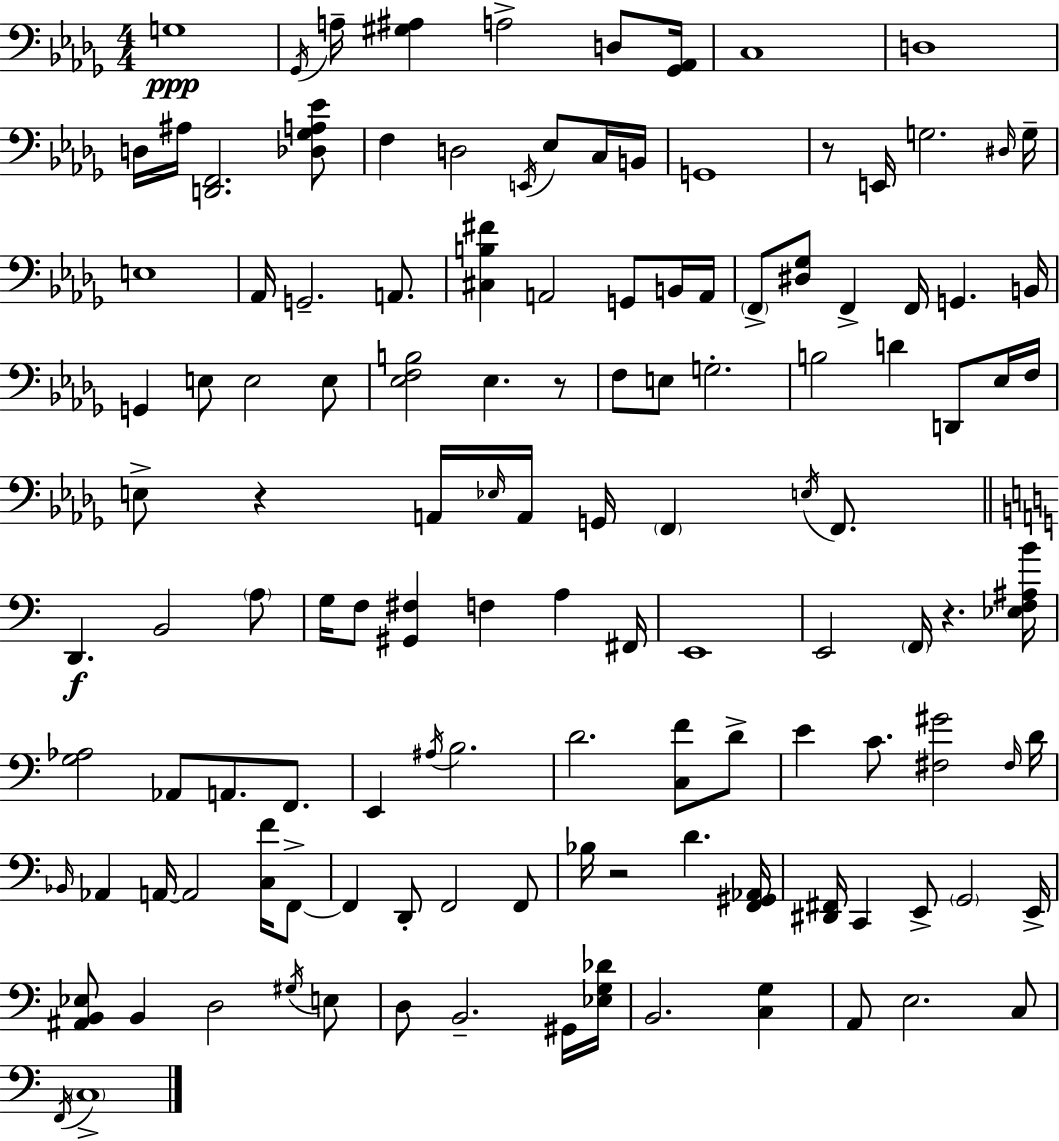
G3/w {Gb2/s} A3/s [G#3,A#3]/q A3/h D3/e [Gb2,Ab2]/s C3/w D3/w D3/s A#3/s [D2,F2]/h. [Db3,Gb3,A3,Eb4]/e F3/q D3/h {E2/s} Eb3/e C3/s B2/s G2/w R/e E2/s G3/h. {D#3/s} G3/s E3/w Ab2/s G2/h. A2/e. [C#3,B3,F#4]/q A2/h G2/e B2/s A2/s F2/e [D#3,Gb3]/e F2/q F2/s G2/q. B2/s G2/q E3/e E3/h E3/e [Eb3,F3,B3]/h Eb3/q. R/e F3/e E3/e G3/h. B3/h D4/q D2/e Eb3/s F3/s E3/e R/q A2/s {Eb3/s} A2/s G2/s F2/q {E3/s} F2/e. D2/q. B2/h A3/e G3/s F3/e [G#2,F#3]/q F3/q A3/q F#2/s E2/w E2/h F2/s R/q. [Eb3,F3,A#3,B4]/s [G3,Ab3]/h Ab2/e A2/e. F2/e. E2/q {A#3/s} B3/h. D4/h. [C3,F4]/e D4/e E4/q C4/e. [F#3,G#4]/h {F#3/s} D4/s {Bb2/s} Ab2/q A2/s A2/h [C3,F4]/s F2/e F2/q D2/e F2/h F2/e Bb3/s R/h D4/q. [F2,G#2,Ab2]/s [D#2,F#2]/s C2/q E2/e G2/h E2/s [A#2,B2,Eb3]/e B2/q D3/h {G#3/s} E3/e D3/e B2/h. G#2/s [Eb3,G3,Db4]/s B2/h. [C3,G3]/q A2/e E3/h. C3/e {F2/s} C3/w